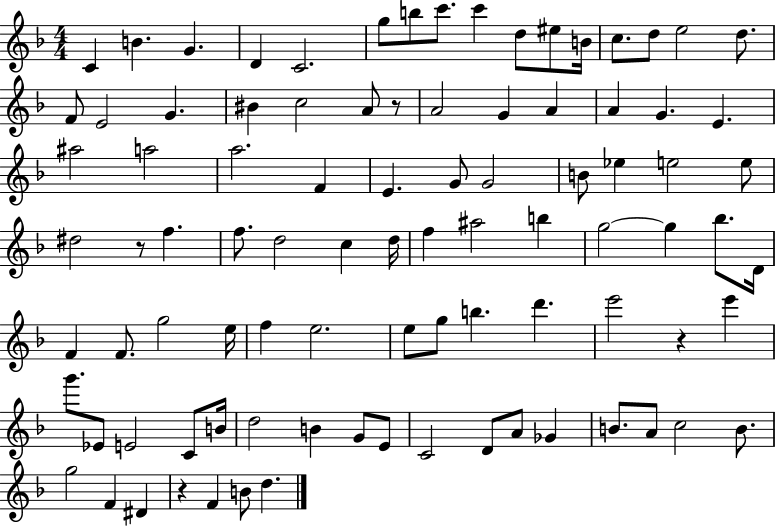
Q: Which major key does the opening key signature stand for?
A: F major